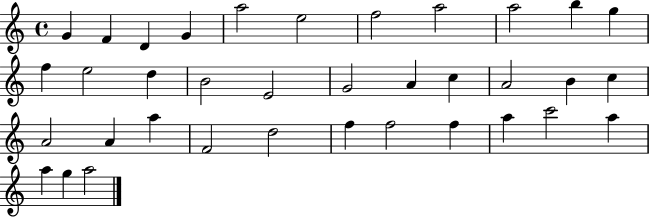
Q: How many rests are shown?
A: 0